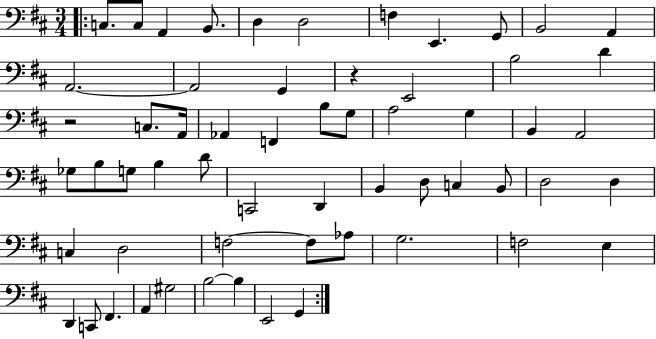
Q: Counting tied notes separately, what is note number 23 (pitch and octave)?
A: G3